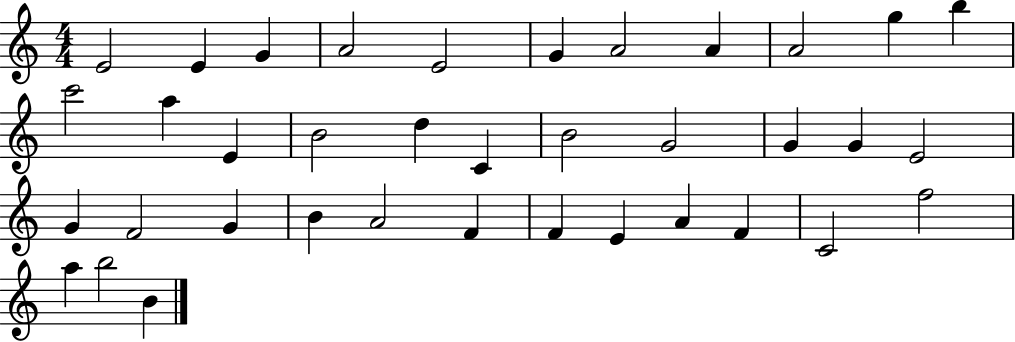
E4/h E4/q G4/q A4/h E4/h G4/q A4/h A4/q A4/h G5/q B5/q C6/h A5/q E4/q B4/h D5/q C4/q B4/h G4/h G4/q G4/q E4/h G4/q F4/h G4/q B4/q A4/h F4/q F4/q E4/q A4/q F4/q C4/h F5/h A5/q B5/h B4/q